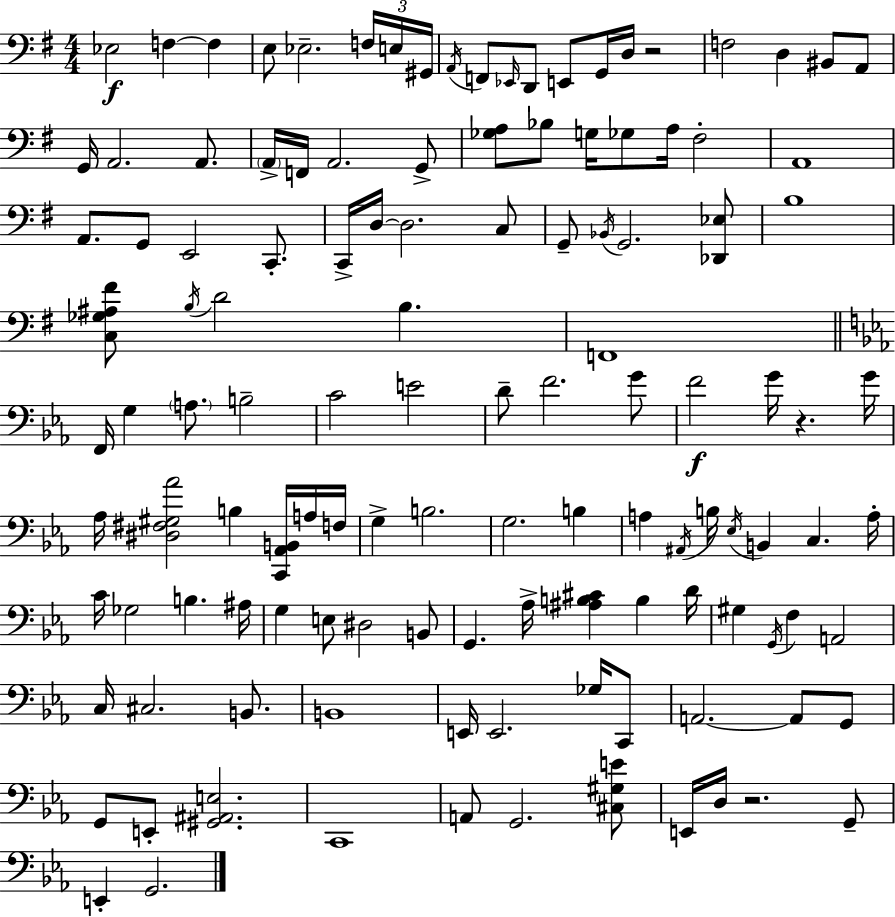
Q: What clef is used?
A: bass